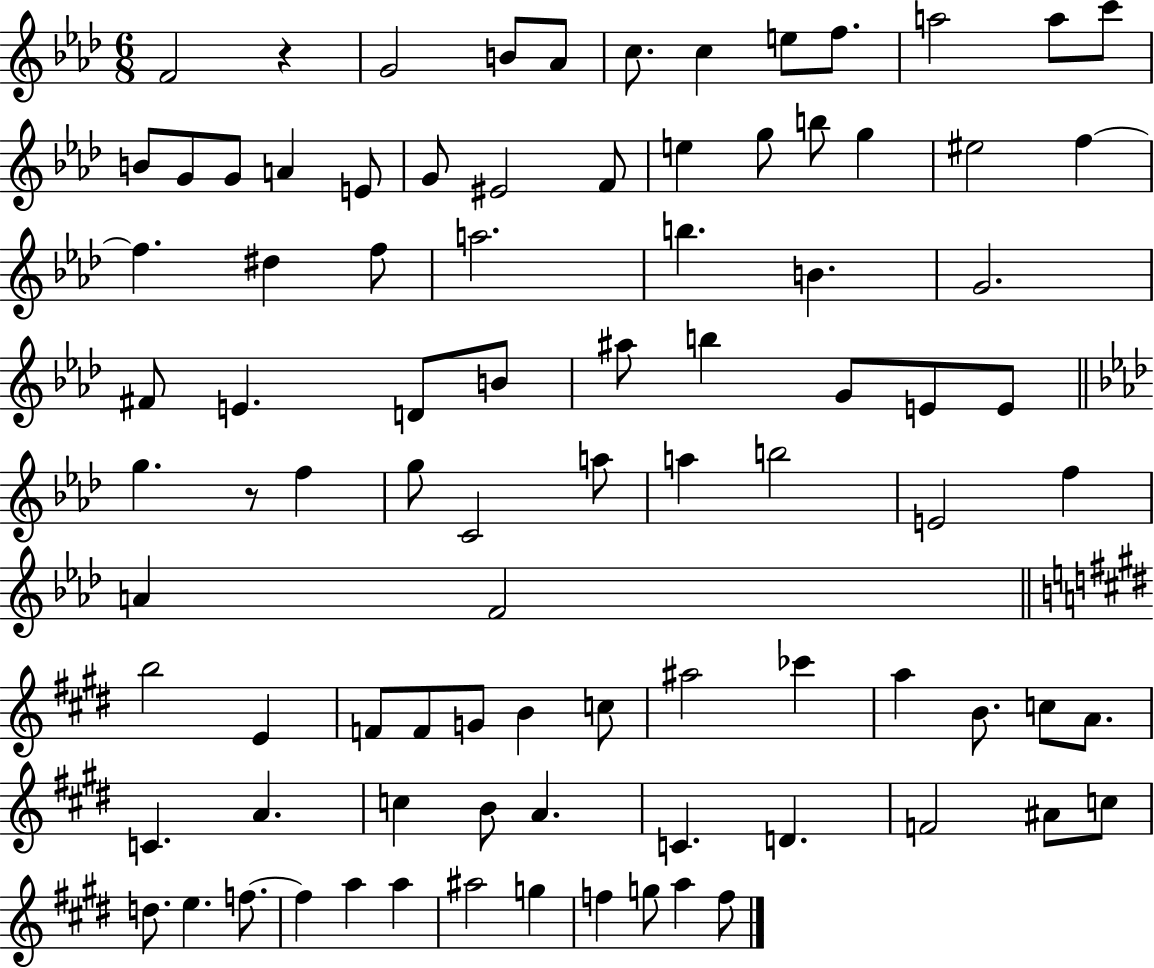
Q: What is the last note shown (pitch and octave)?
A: F5